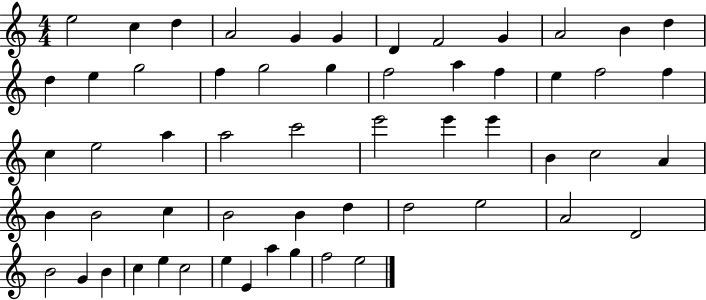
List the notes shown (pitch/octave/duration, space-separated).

E5/h C5/q D5/q A4/h G4/q G4/q D4/q F4/h G4/q A4/h B4/q D5/q D5/q E5/q G5/h F5/q G5/h G5/q F5/h A5/q F5/q E5/q F5/h F5/q C5/q E5/h A5/q A5/h C6/h E6/h E6/q E6/q B4/q C5/h A4/q B4/q B4/h C5/q B4/h B4/q D5/q D5/h E5/h A4/h D4/h B4/h G4/q B4/q C5/q E5/q C5/h E5/q E4/q A5/q G5/q F5/h E5/h